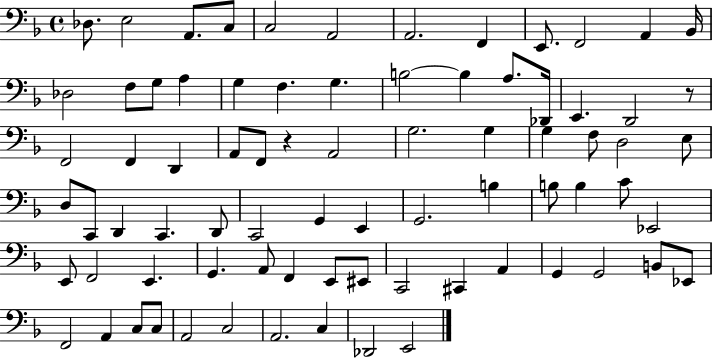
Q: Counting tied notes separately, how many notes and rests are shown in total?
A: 78